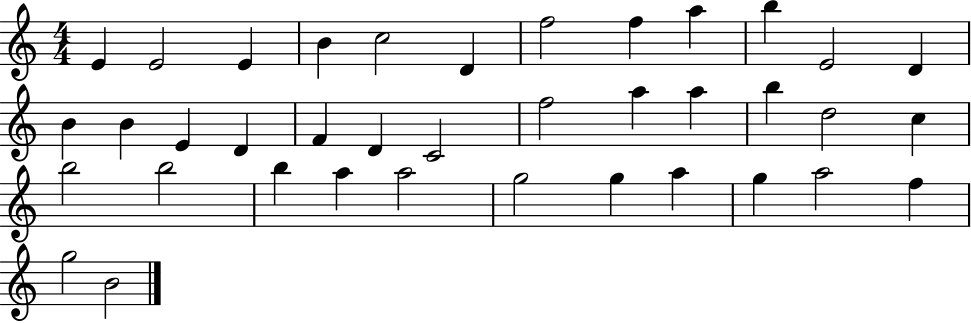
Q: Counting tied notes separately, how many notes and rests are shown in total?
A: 38